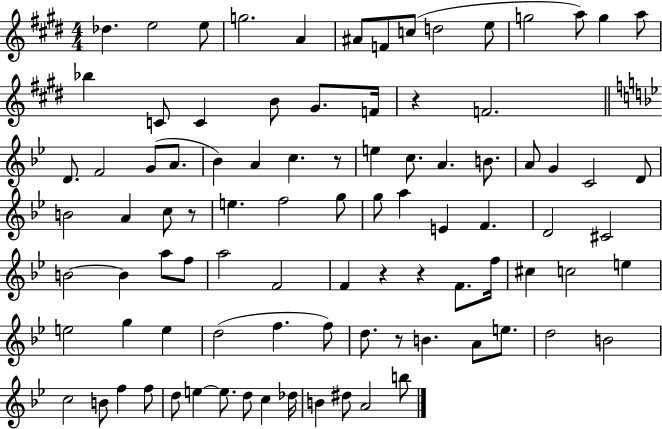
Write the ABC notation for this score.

X:1
T:
M:4/4
L:1/8
K:E
_d3 e4 e | =g6 A2 | ^A =F (=c =d4 e | =g4 a) =g2 a |
_b2 =C =C2 =B G3/2 =F/2 | z2 =F6 ||
K:Bb
D3/2 F4 (G A3/2 | B2) A2 c3 z | =e2 c3/2 A3 =B3/2 | A G2 C4 D |
=B4 A2 c z | =e3 f4 g | g a2 =E2 F3 | D4 ^C4 |
=B4- =B2 a f | a4 F4 | F2 z2 z2 F3/2 f/2 | ^c2 =c4 =e2 |
=e4 g2 =e2 | (d4 f3 f) | d3/2 z =B3 A =e3/2 | d4 =B4 |
c4 =B f2 f | d =e2- =e3/2 d c2 _d/2 | =B2 ^d A4 =b |]